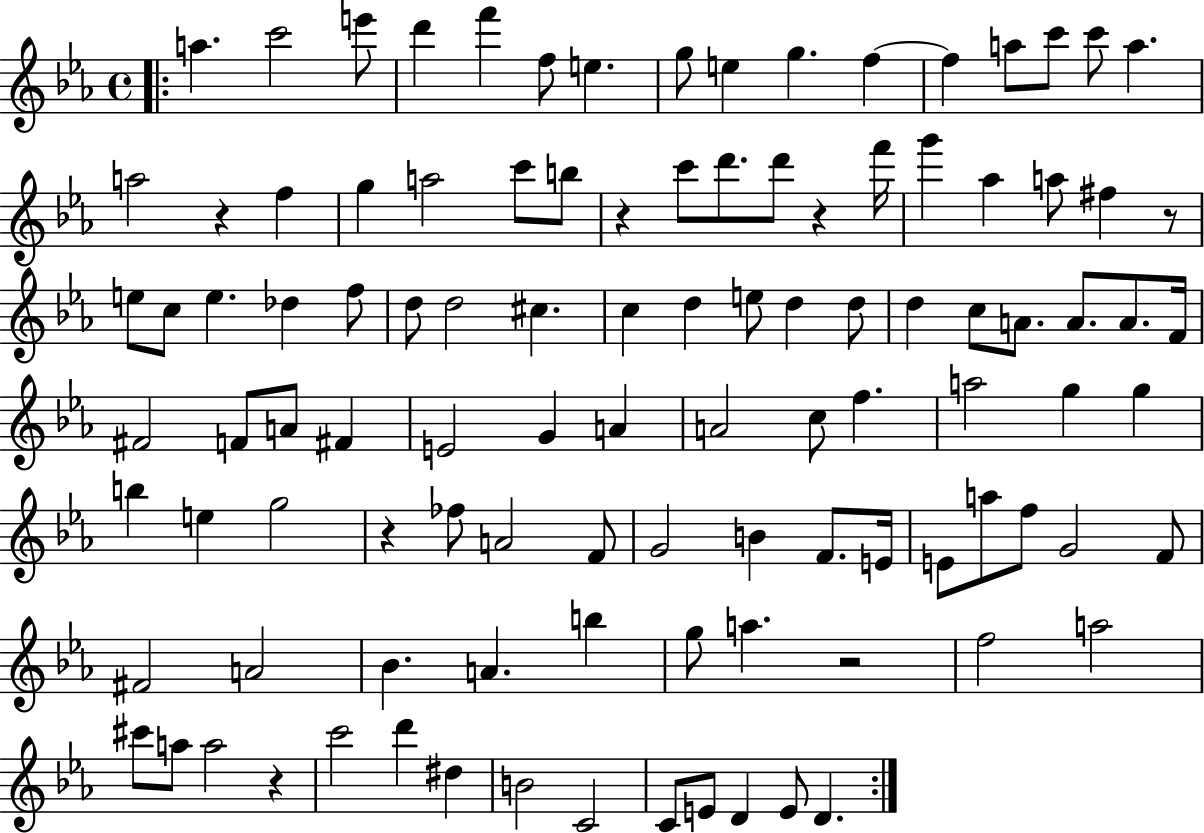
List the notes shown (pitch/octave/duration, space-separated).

A5/q. C6/h E6/e D6/q F6/q F5/e E5/q. G5/e E5/q G5/q. F5/q F5/q A5/e C6/e C6/e A5/q. A5/h R/q F5/q G5/q A5/h C6/e B5/e R/q C6/e D6/e. D6/e R/q F6/s G6/q Ab5/q A5/e F#5/q R/e E5/e C5/e E5/q. Db5/q F5/e D5/e D5/h C#5/q. C5/q D5/q E5/e D5/q D5/e D5/q C5/e A4/e. A4/e. A4/e. F4/s F#4/h F4/e A4/e F#4/q E4/h G4/q A4/q A4/h C5/e F5/q. A5/h G5/q G5/q B5/q E5/q G5/h R/q Fb5/e A4/h F4/e G4/h B4/q F4/e. E4/s E4/e A5/e F5/e G4/h F4/e F#4/h A4/h Bb4/q. A4/q. B5/q G5/e A5/q. R/h F5/h A5/h C#6/e A5/e A5/h R/q C6/h D6/q D#5/q B4/h C4/h C4/e E4/e D4/q E4/e D4/q.